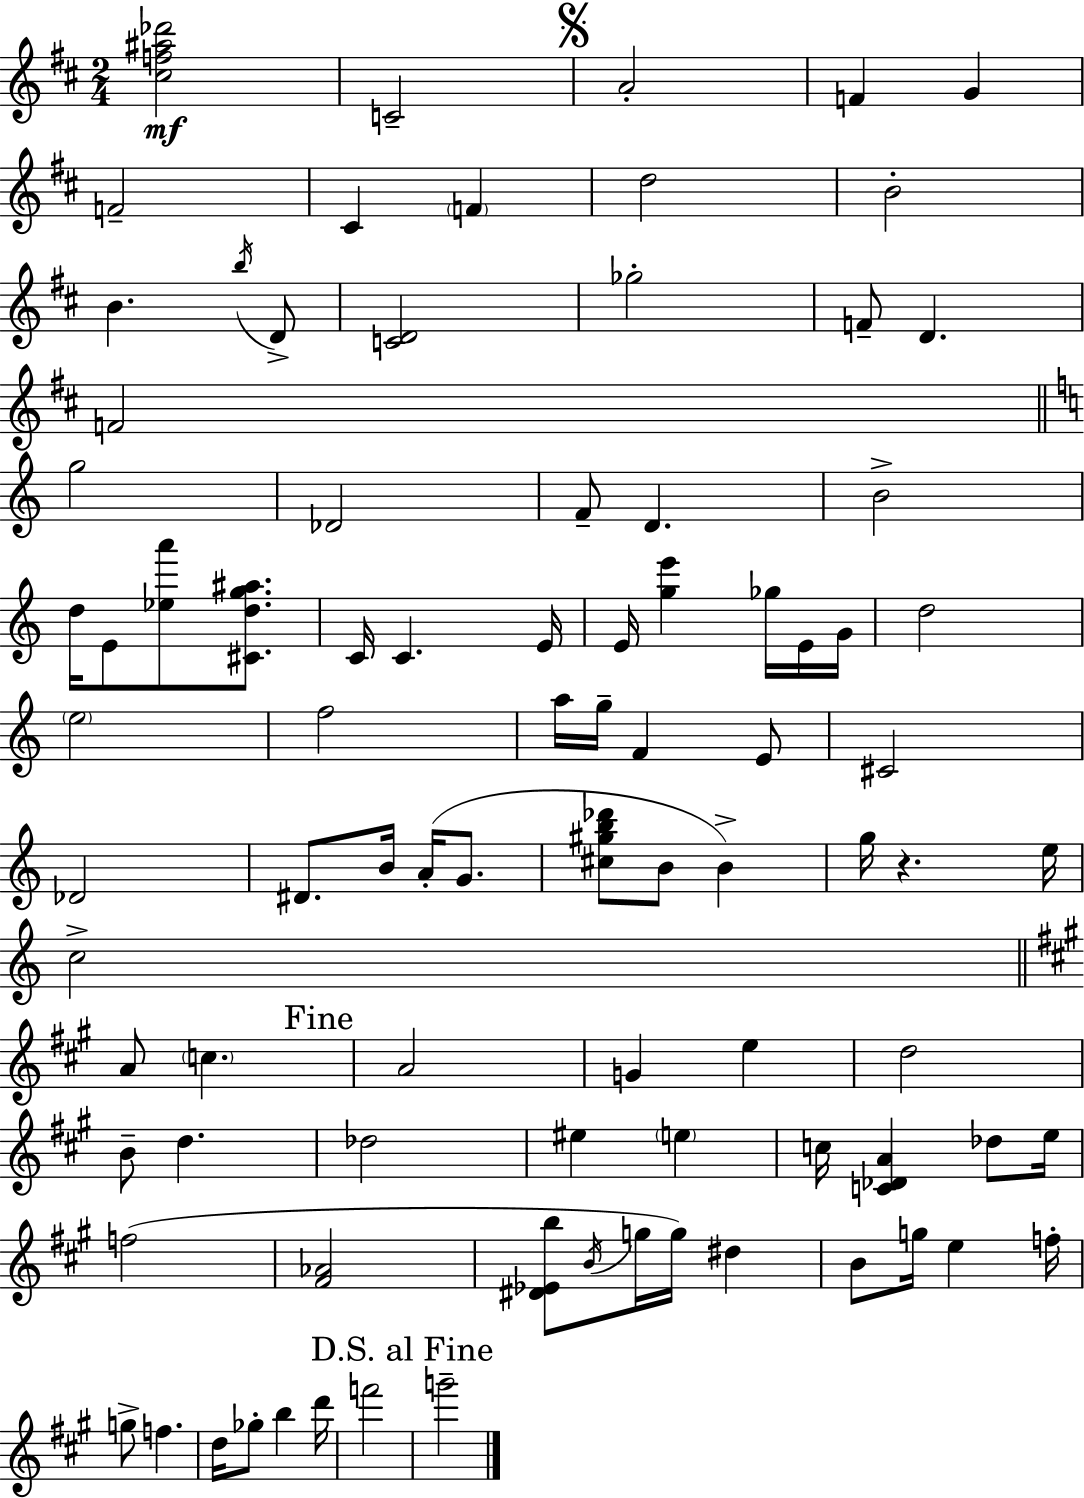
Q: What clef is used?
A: treble